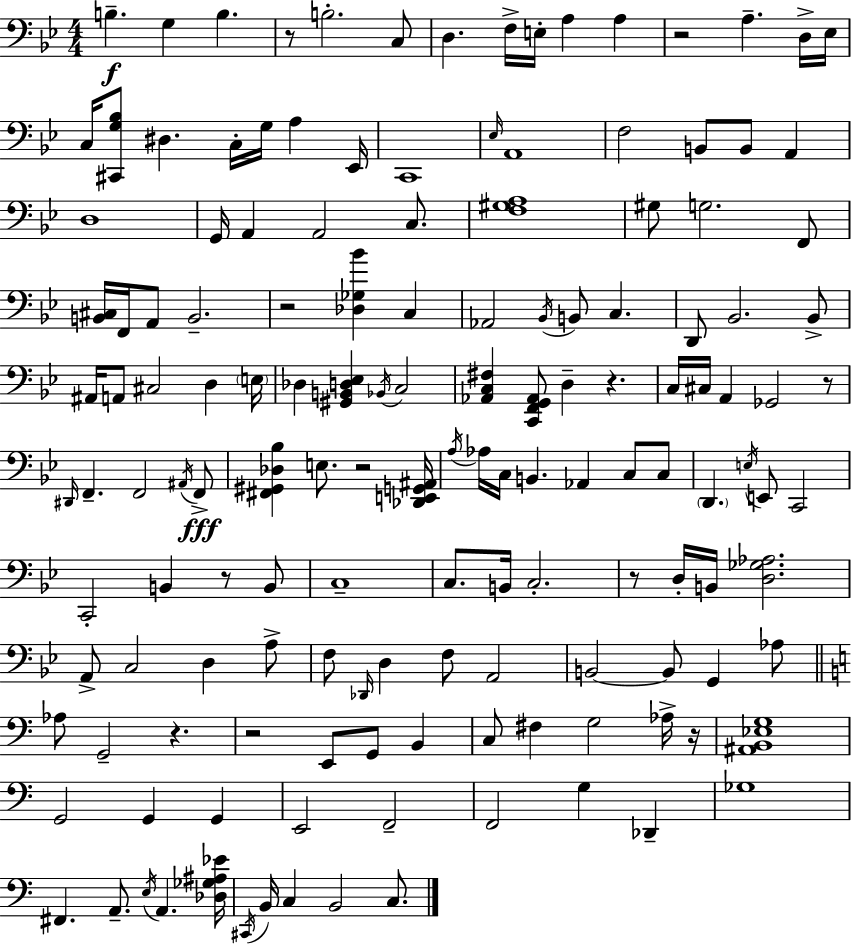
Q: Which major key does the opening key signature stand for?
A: Bb major